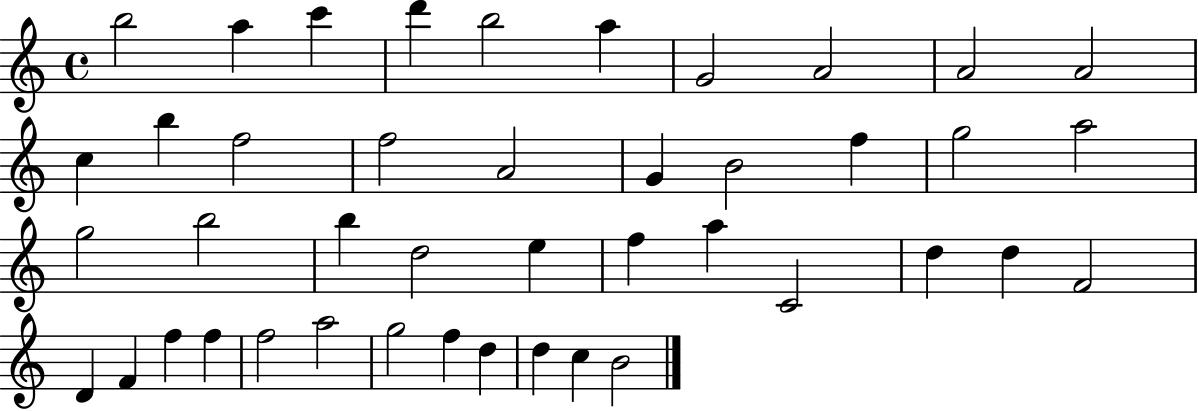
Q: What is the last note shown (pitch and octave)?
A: B4